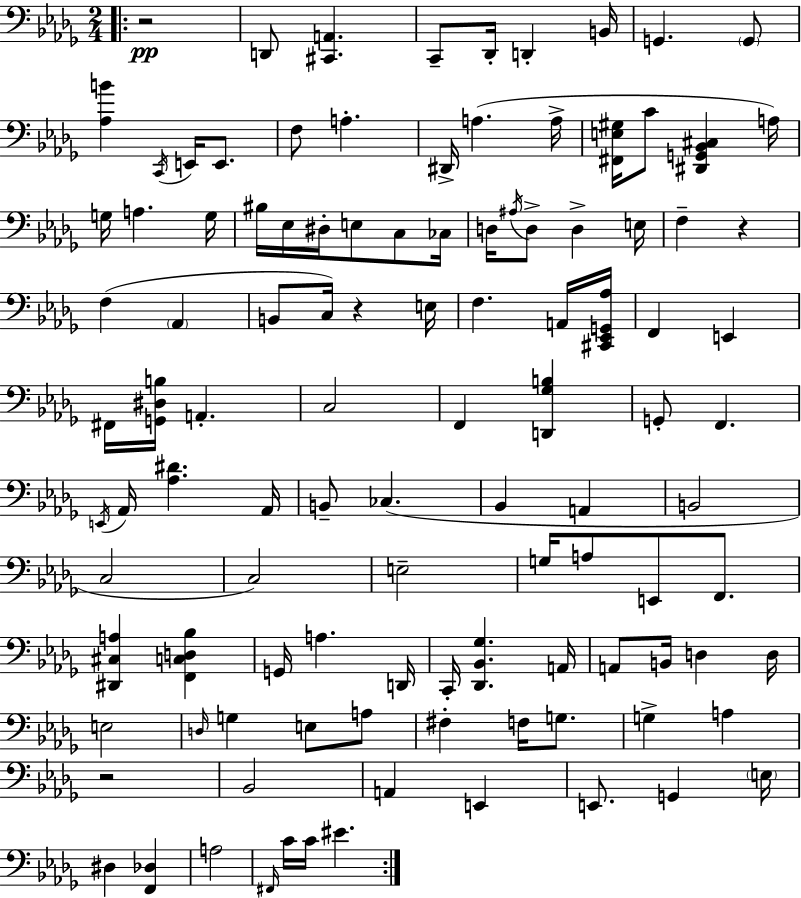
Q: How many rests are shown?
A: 4